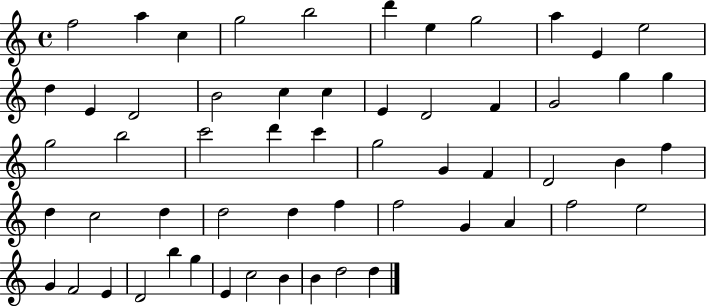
F5/h A5/q C5/q G5/h B5/h D6/q E5/q G5/h A5/q E4/q E5/h D5/q E4/q D4/h B4/h C5/q C5/q E4/q D4/h F4/q G4/h G5/q G5/q G5/h B5/h C6/h D6/q C6/q G5/h G4/q F4/q D4/h B4/q F5/q D5/q C5/h D5/q D5/h D5/q F5/q F5/h G4/q A4/q F5/h E5/h G4/q F4/h E4/q D4/h B5/q G5/q E4/q C5/h B4/q B4/q D5/h D5/q